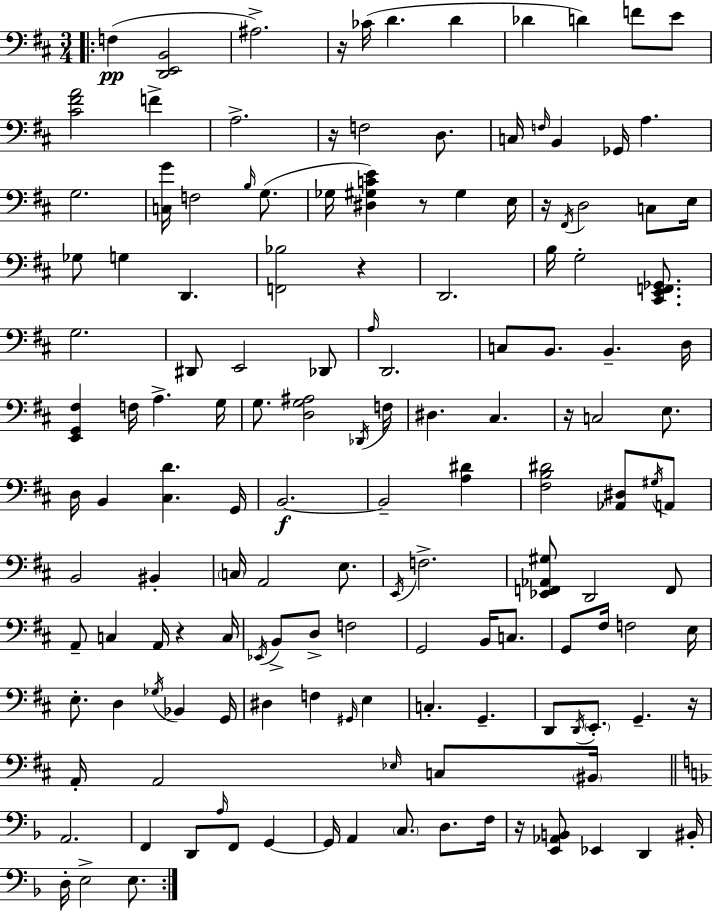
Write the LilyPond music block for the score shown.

{
  \clef bass
  \numericTimeSignature
  \time 3/4
  \key d \major
  \repeat volta 2 { \bar ".|:" f4(\pp <d, e, b,>2 | ais2.->) | r16 ces'16( d'4. d'4 | des'4 d'4) f'8 e'8 | \break <cis' fis' a'>2 f'4-> | a2.-> | r16 f2 d8. | c16 \grace { f16 } b,4 ges,16 a4. | \break g2. | <c g'>16 f2 \grace { b16 } g8.( | ges16 <dis gis c' e'>4) r8 gis4 e16 | r16 \acciaccatura { fis,16 } d2 c8 e16 | \break ges8 g4 d,4. | <f, bes>2 r4 | d,2. | b16 g2-. <cis, e, f, ges,>8. | \break g2. | dis,8 e,2 des,8 | \grace { a16 } d,2. | c8 b,8. b,4.-- d16 | \break <e, g, fis>4 f16 a4.-> g16 | g8. <d g ais>2 \acciaccatura { des,16 } f16 | dis4. cis4. | r16 c2 e8. | \break d16 b,4 <cis d'>4. g,16 | b,2.~\f | b,2-- <a dis'>4 | <fis b dis'>2 <aes, dis>8 \acciaccatura { gis16 } a,8 | \break b,2 bis,4-. | \parenthesize c16 a,2 e8. | \acciaccatura { e,16 } f2.-> | <ees, f, aes, gis>8 d,2 f,8 | \break a,8-- c4 a,16 r4 c16 | \acciaccatura { ees,16 } b,8-> d8-> f2 | g,2 b,16 c8. | g,8 fis16 f2 e16 | \break e8.-. d4 \acciaccatura { ges16 } bes,4 g,16 | dis4 f4 \grace { gis,16 } e4 | c4.-. g,4.-- | d,8 \acciaccatura { d,16 } \parenthesize e,8.-. g,4.-- r16 | \break a,16-. a,2 \grace { ees16 } c8 \parenthesize bis,16 | \bar "||" \break \key d \minor a,2. | f,4 d,8 \grace { a16 } f,8 g,4~ | g,16 a,4 \parenthesize c8. d8. f16 | r16 <e, aes, b,>8 ees,4 d,4 bis,16-. | \break d16-. e2-> e8. | }
}